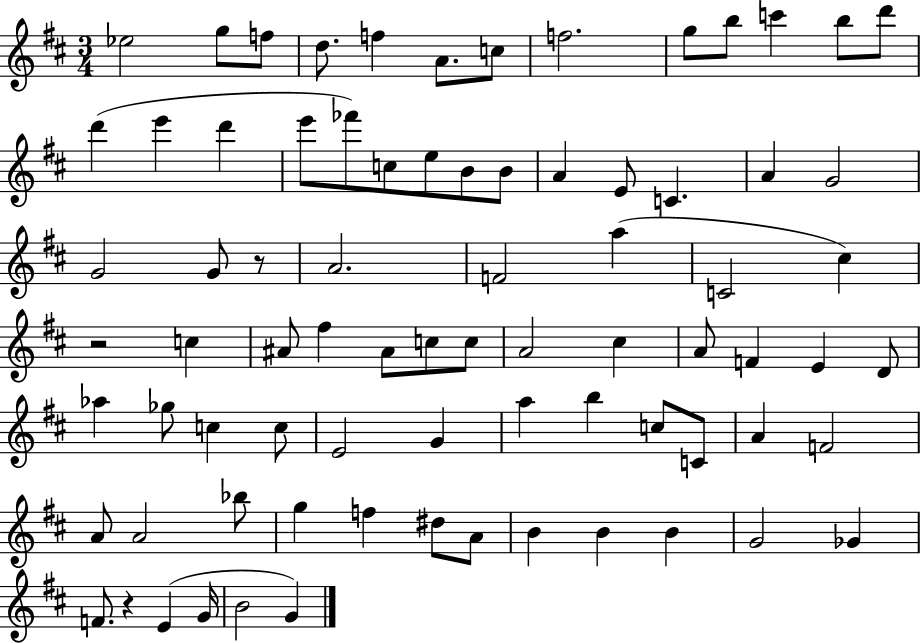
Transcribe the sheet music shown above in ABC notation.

X:1
T:
M:3/4
L:1/8
K:D
_e4 g =f | d3/2 =f2 A3/2 =c | =f6 | g b =c'2 b d' |
(d'2 e'2 d'2 | e' _f') =c e B B | A2 E =C3 | A2 G4 |
G4 G z | A6 | =F4 (a2 | =C4 ^c2) |
z4 =c2 | ^A f2 ^A =c =c | A4 c2 | A =F2 E2 D |
_a2 _g =c2 =c | E4 G2 | a2 b2 =c =C | A2 =F4 |
A A4 _b | g2 =f2 ^d A | B2 B2 B2 | G4 _G2 |
=F3/2 z2 (E2 G/2 | B4 G2) |]